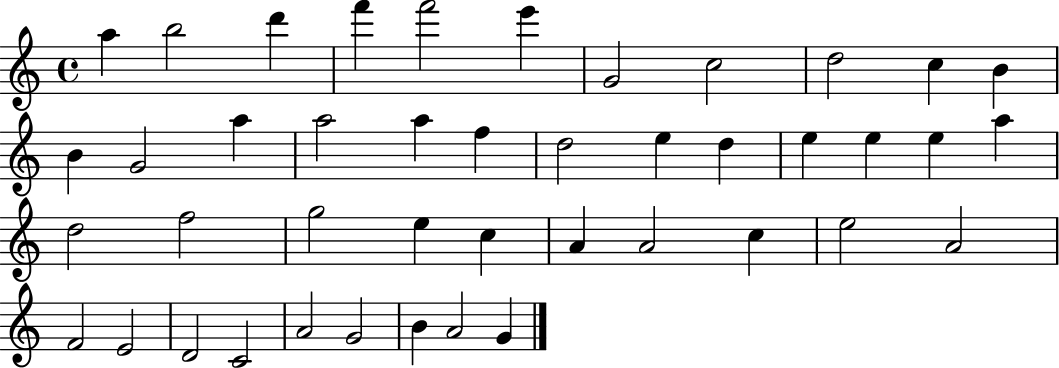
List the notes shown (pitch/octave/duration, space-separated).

A5/q B5/h D6/q F6/q F6/h E6/q G4/h C5/h D5/h C5/q B4/q B4/q G4/h A5/q A5/h A5/q F5/q D5/h E5/q D5/q E5/q E5/q E5/q A5/q D5/h F5/h G5/h E5/q C5/q A4/q A4/h C5/q E5/h A4/h F4/h E4/h D4/h C4/h A4/h G4/h B4/q A4/h G4/q